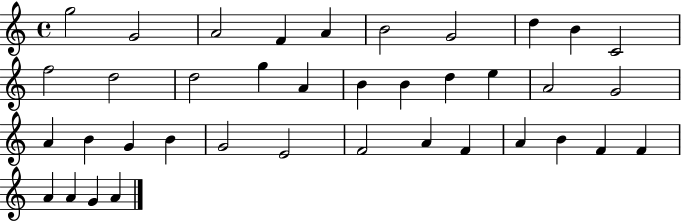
X:1
T:
M:C
L:1/8
K:C
g4 G4 | A4 F2 A2 | B4 G4 | d2 B2 C4 |
f4 d4 | d4 g2 A2 | B2 B2 d2 e2 | A4 G4 |
A2 B2 G2 B2 | G4 E4 | F4 A2 F2 | A2 B2 F2 F2 |
A2 A2 G2 A2 |]